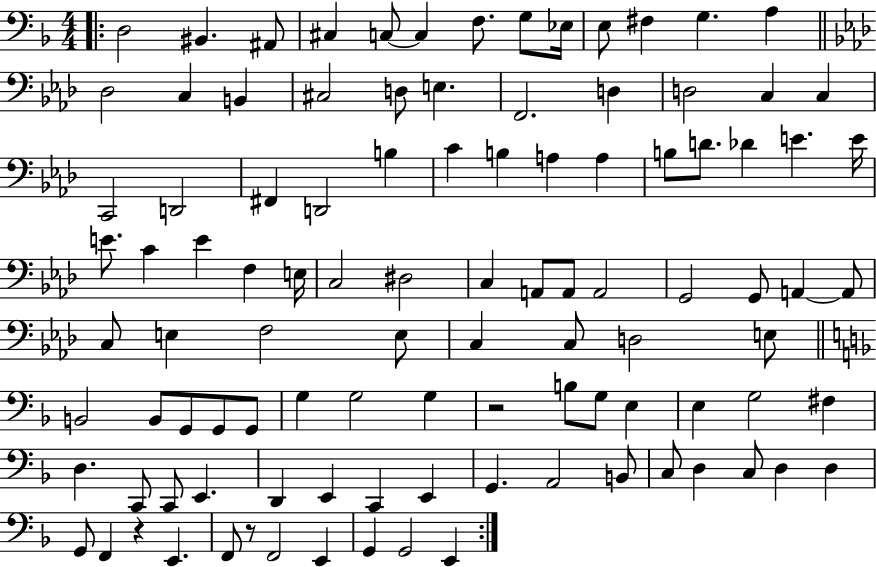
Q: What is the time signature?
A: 4/4